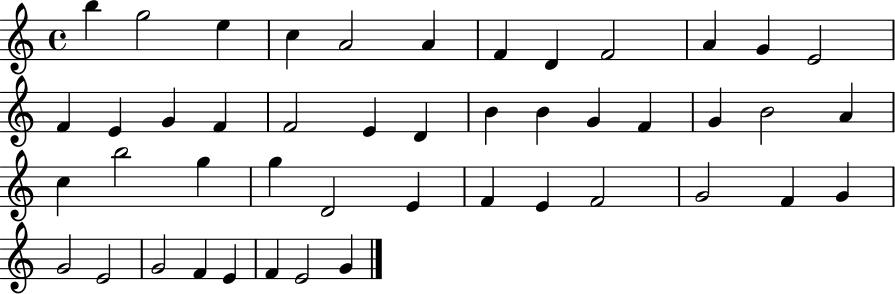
B5/q G5/h E5/q C5/q A4/h A4/q F4/q D4/q F4/h A4/q G4/q E4/h F4/q E4/q G4/q F4/q F4/h E4/q D4/q B4/q B4/q G4/q F4/q G4/q B4/h A4/q C5/q B5/h G5/q G5/q D4/h E4/q F4/q E4/q F4/h G4/h F4/q G4/q G4/h E4/h G4/h F4/q E4/q F4/q E4/h G4/q